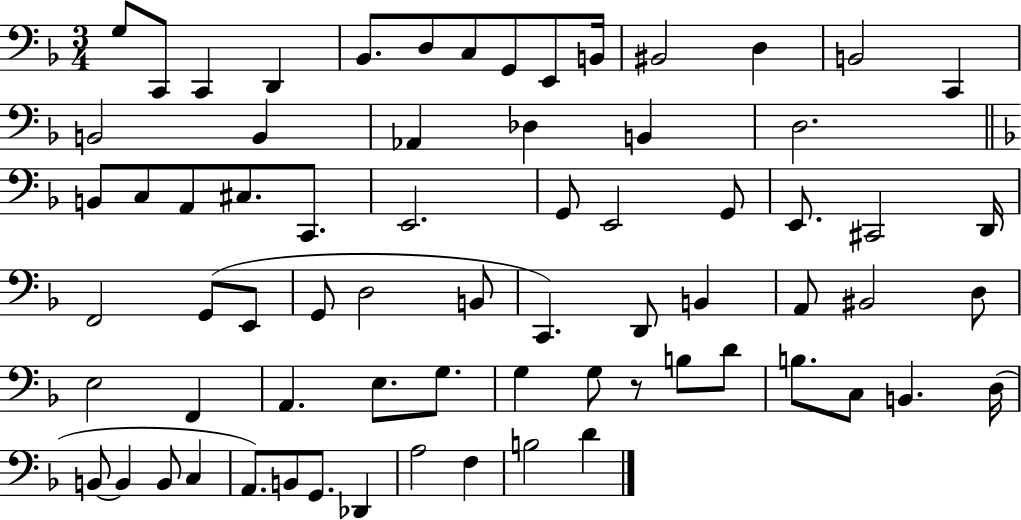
{
  \clef bass
  \numericTimeSignature
  \time 3/4
  \key f \major
  g8 c,8 c,4 d,4 | bes,8. d8 c8 g,8 e,8 b,16 | bis,2 d4 | b,2 c,4 | \break b,2 b,4 | aes,4 des4 b,4 | d2. | \bar "||" \break \key f \major b,8 c8 a,8 cis8. c,8. | e,2. | g,8 e,2 g,8 | e,8. cis,2 d,16 | \break f,2 g,8( e,8 | g,8 d2 b,8 | c,4.) d,8 b,4 | a,8 bis,2 d8 | \break e2 f,4 | a,4. e8. g8. | g4 g8 r8 b8 d'8 | b8. c8 b,4. d16( | \break b,8~ b,4 b,8 c4 | a,8.) b,8 g,8. des,4 | a2 f4 | b2 d'4 | \break \bar "|."
}